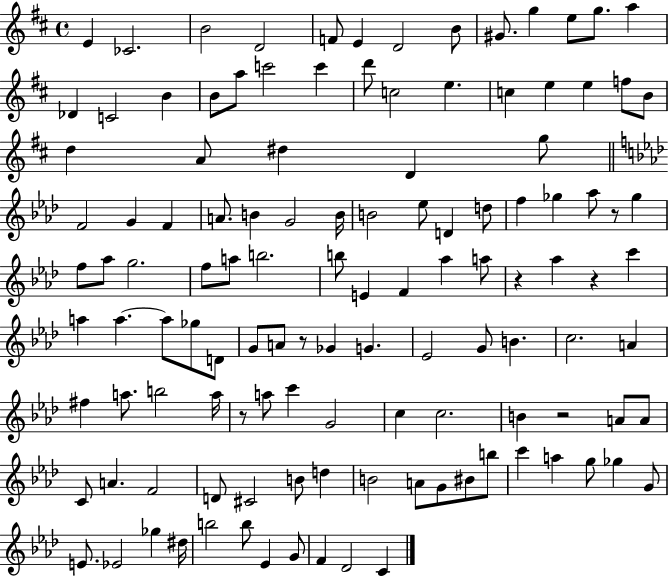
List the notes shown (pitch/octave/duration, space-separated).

E4/q Cb4/h. B4/h D4/h F4/e E4/q D4/h B4/e G#4/e. G5/q E5/e G5/e. A5/q Db4/q C4/h B4/q B4/e A5/e C6/h C6/q D6/e C5/h E5/q. C5/q E5/q E5/q F5/e B4/e D5/q A4/e D#5/q D4/q G5/e F4/h G4/q F4/q A4/e. B4/q G4/h B4/s B4/h Eb5/e D4/q D5/e F5/q Gb5/q Ab5/e R/e Gb5/q F5/e Ab5/e G5/h. F5/e A5/e B5/h. B5/e E4/q F4/q Ab5/q A5/e R/q Ab5/q R/q C6/q A5/q A5/q. A5/e Gb5/e D4/e G4/e A4/e R/e Gb4/q G4/q. Eb4/h G4/e B4/q. C5/h. A4/q F#5/q A5/e. B5/h A5/s R/e A5/e C6/q G4/h C5/q C5/h. B4/q R/h A4/e A4/e C4/e A4/q. F4/h D4/e C#4/h B4/e D5/q B4/h A4/e G4/e B#4/e B5/e C6/q A5/q G5/e Gb5/q G4/e E4/e. Eb4/h Gb5/q D#5/s B5/h B5/e Eb4/q G4/e F4/q Db4/h C4/q